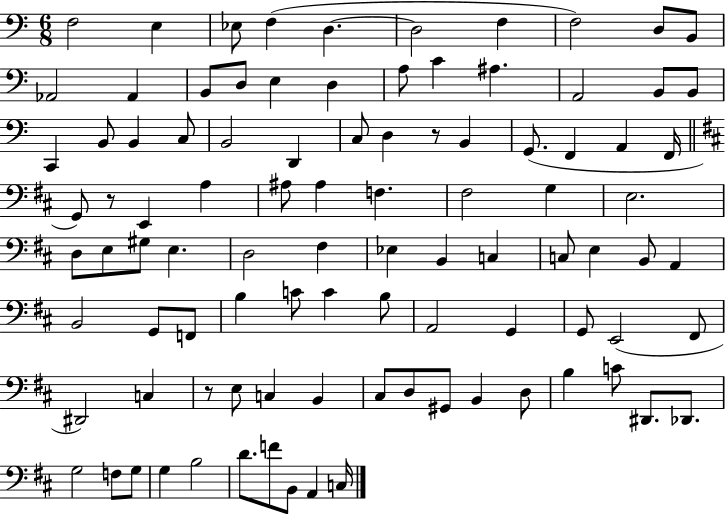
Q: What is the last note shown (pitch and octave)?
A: C3